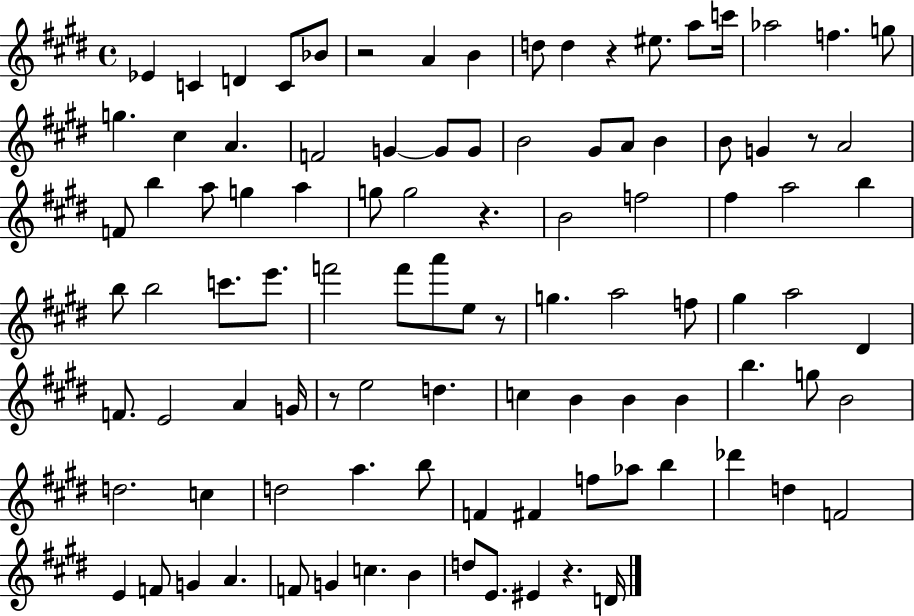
Eb4/q C4/q D4/q C4/e Bb4/e R/h A4/q B4/q D5/e D5/q R/q E#5/e. A5/e C6/s Ab5/h F5/q. G5/e G5/q. C#5/q A4/q. F4/h G4/q G4/e G4/e B4/h G#4/e A4/e B4/q B4/e G4/q R/e A4/h F4/e B5/q A5/e G5/q A5/q G5/e G5/h R/q. B4/h F5/h F#5/q A5/h B5/q B5/e B5/h C6/e. E6/e. F6/h F6/e A6/e E5/e R/e G5/q. A5/h F5/e G#5/q A5/h D#4/q F4/e. E4/h A4/q G4/s R/e E5/h D5/q. C5/q B4/q B4/q B4/q B5/q. G5/e B4/h D5/h. C5/q D5/h A5/q. B5/e F4/q F#4/q F5/e Ab5/e B5/q Db6/q D5/q F4/h E4/q F4/e G4/q A4/q. F4/e G4/q C5/q. B4/q D5/e E4/e. E#4/q R/q. D4/s